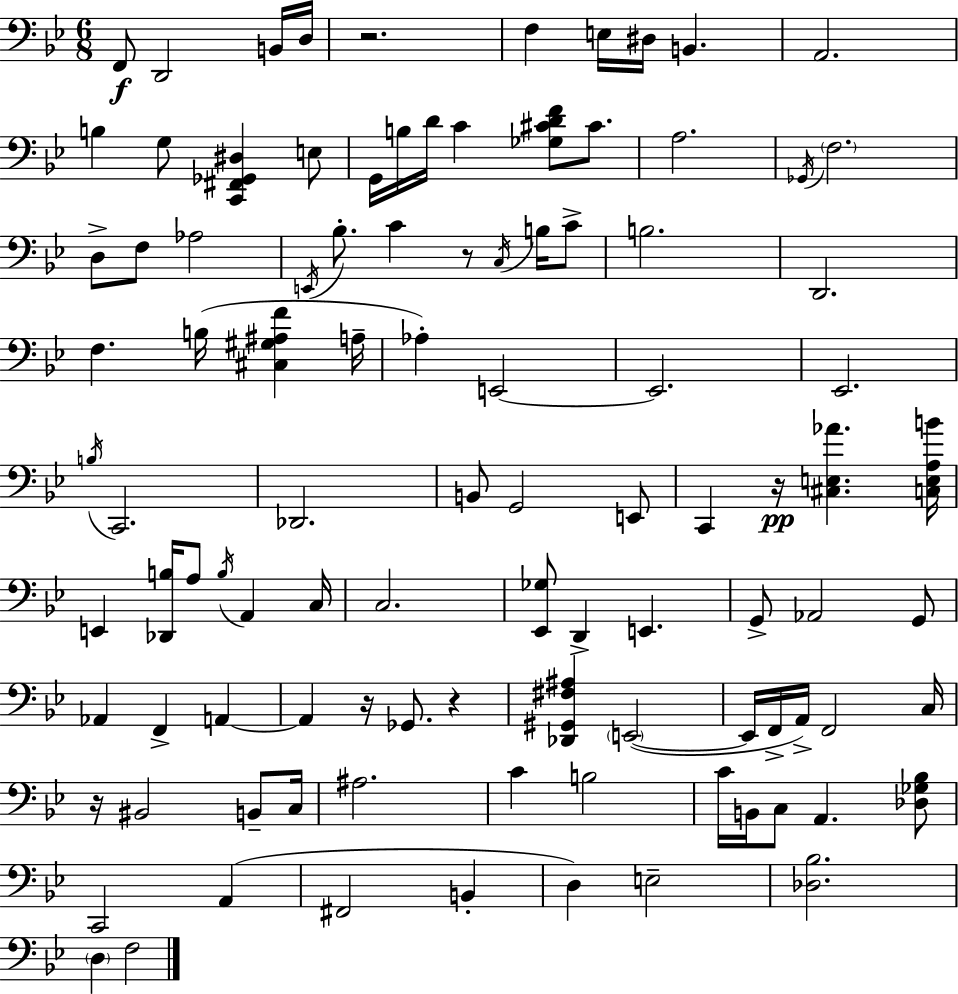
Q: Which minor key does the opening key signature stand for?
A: G minor